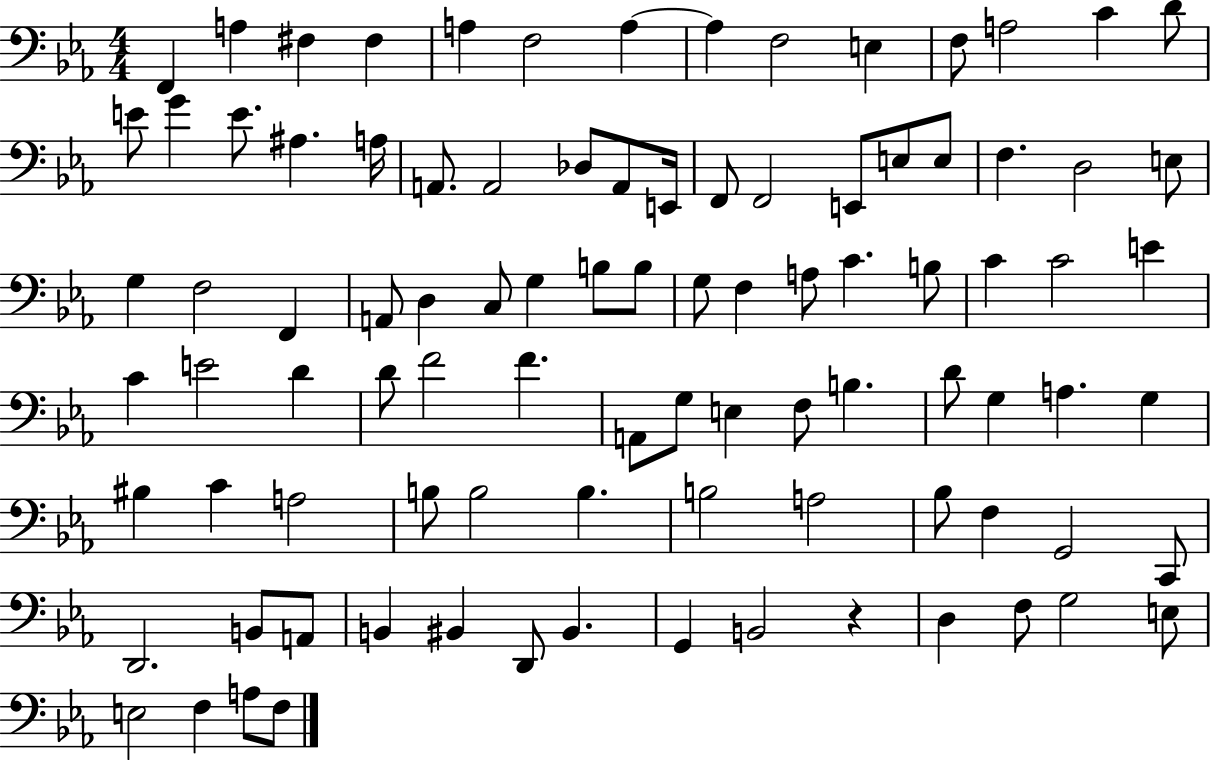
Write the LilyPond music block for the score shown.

{
  \clef bass
  \numericTimeSignature
  \time 4/4
  \key ees \major
  f,4 a4 fis4 fis4 | a4 f2 a4~ | a4 f2 e4 | f8 a2 c'4 d'8 | \break e'8 g'4 e'8. ais4. a16 | a,8. a,2 des8 a,8 e,16 | f,8 f,2 e,8 e8 e8 | f4. d2 e8 | \break g4 f2 f,4 | a,8 d4 c8 g4 b8 b8 | g8 f4 a8 c'4. b8 | c'4 c'2 e'4 | \break c'4 e'2 d'4 | d'8 f'2 f'4. | a,8 g8 e4 f8 b4. | d'8 g4 a4. g4 | \break bis4 c'4 a2 | b8 b2 b4. | b2 a2 | bes8 f4 g,2 c,8 | \break d,2. b,8 a,8 | b,4 bis,4 d,8 bis,4. | g,4 b,2 r4 | d4 f8 g2 e8 | \break e2 f4 a8 f8 | \bar "|."
}